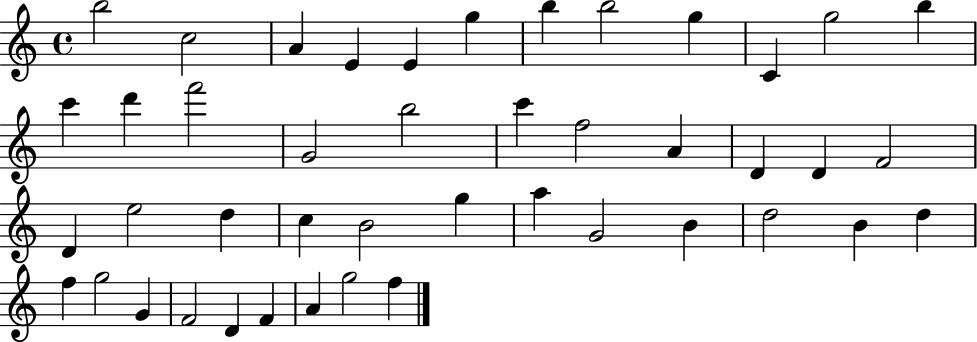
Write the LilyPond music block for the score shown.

{
  \clef treble
  \time 4/4
  \defaultTimeSignature
  \key c \major
  b''2 c''2 | a'4 e'4 e'4 g''4 | b''4 b''2 g''4 | c'4 g''2 b''4 | \break c'''4 d'''4 f'''2 | g'2 b''2 | c'''4 f''2 a'4 | d'4 d'4 f'2 | \break d'4 e''2 d''4 | c''4 b'2 g''4 | a''4 g'2 b'4 | d''2 b'4 d''4 | \break f''4 g''2 g'4 | f'2 d'4 f'4 | a'4 g''2 f''4 | \bar "|."
}